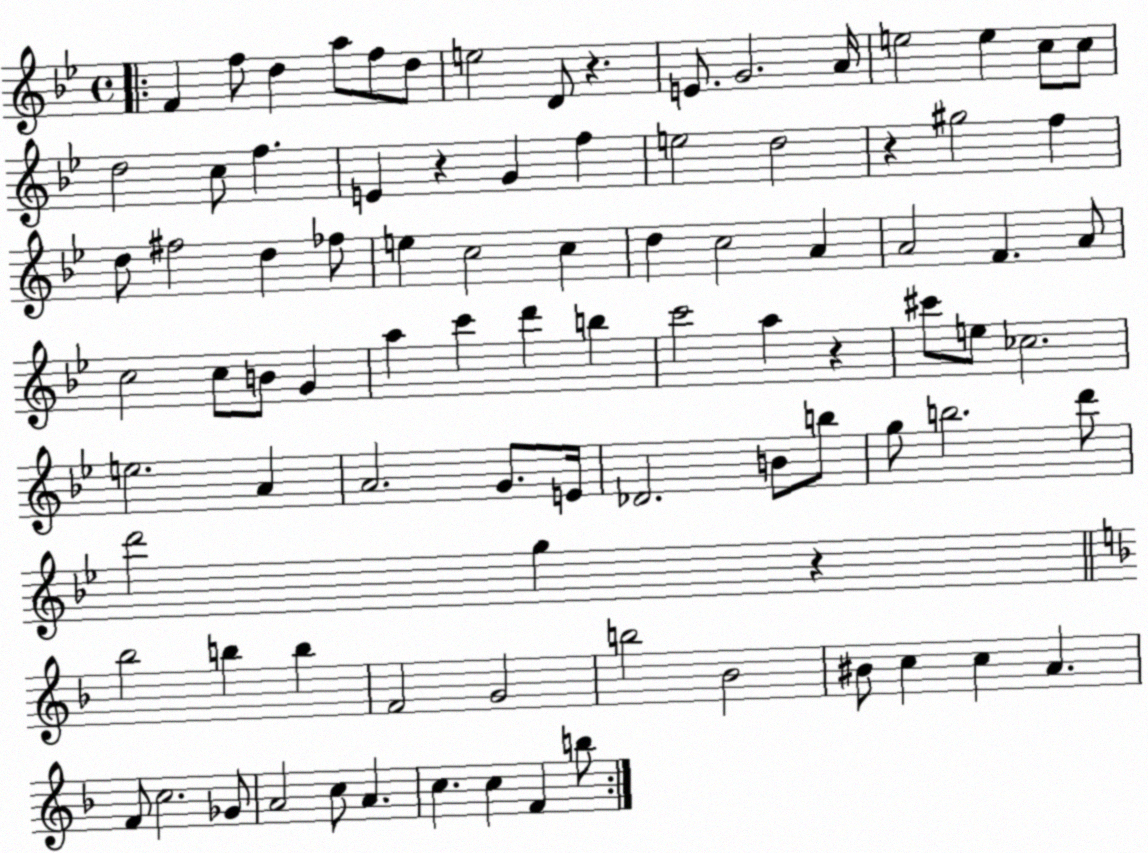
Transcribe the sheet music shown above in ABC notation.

X:1
T:
M:C
L:1/8
K:Bb
|: F2 f d2 a f d | =e4 D z3 | =E3/2 G6 A/2 | =e4 =e2 c c |
d4 c f3 | =E2 z2 G2 f2 | =e4 d4 | z2 ^g4 f2 |
d ^f4 d2 _f | =e2 c4 c2 | d2 c4 A2 | A4 F3 A |
c4 c =B G2 | a2 c'2 d'2 =b2 | c'4 a2 z2 | ^c' =e _c6 |
=e6 A2 | A6 G3/2 =E/2 | _D6 =B =b | g =b6 d' |
d'4 g2 z2 ||
K:F
b4 =b2 =b2 | F4 G4 | =b4 _B4 | ^B c2 c2 A3 |
F c6 _G | A4 c A3 | c3 c2 F2 =b :|